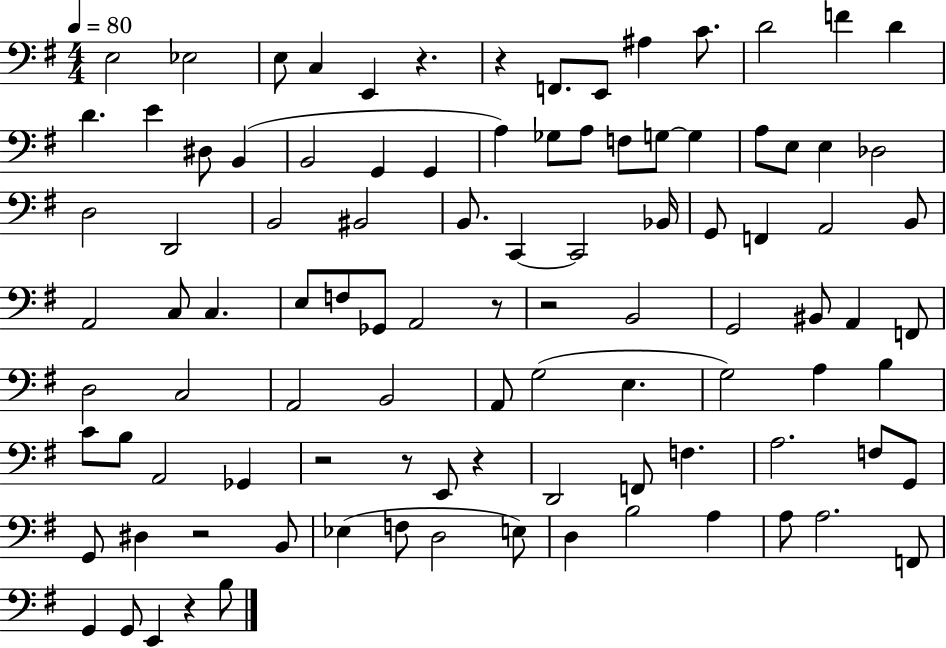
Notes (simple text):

E3/h Eb3/h E3/e C3/q E2/q R/q. R/q F2/e. E2/e A#3/q C4/e. D4/h F4/q D4/q D4/q. E4/q D#3/e B2/q B2/h G2/q G2/q A3/q Gb3/e A3/e F3/e G3/e G3/q A3/e E3/e E3/q Db3/h D3/h D2/h B2/h B#2/h B2/e. C2/q C2/h Bb2/s G2/e F2/q A2/h B2/e A2/h C3/e C3/q. E3/e F3/e Gb2/e A2/h R/e R/h B2/h G2/h B#2/e A2/q F2/e D3/h C3/h A2/h B2/h A2/e G3/h E3/q. G3/h A3/q B3/q C4/e B3/e A2/h Gb2/q R/h R/e E2/e R/q D2/h F2/e F3/q. A3/h. F3/e G2/e G2/e D#3/q R/h B2/e Eb3/q F3/e D3/h E3/e D3/q B3/h A3/q A3/e A3/h. F2/e G2/q G2/e E2/q R/q B3/e